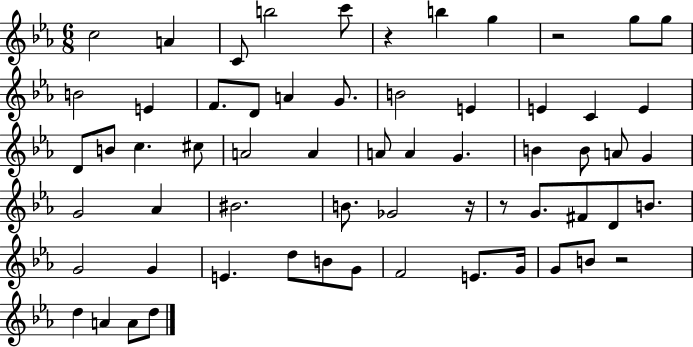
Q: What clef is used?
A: treble